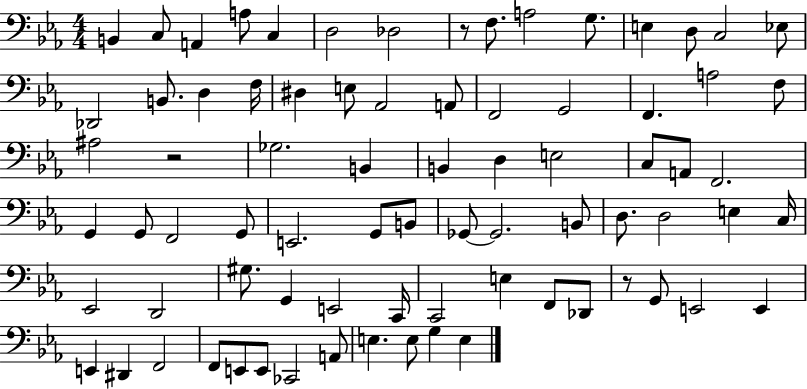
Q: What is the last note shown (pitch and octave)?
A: E3